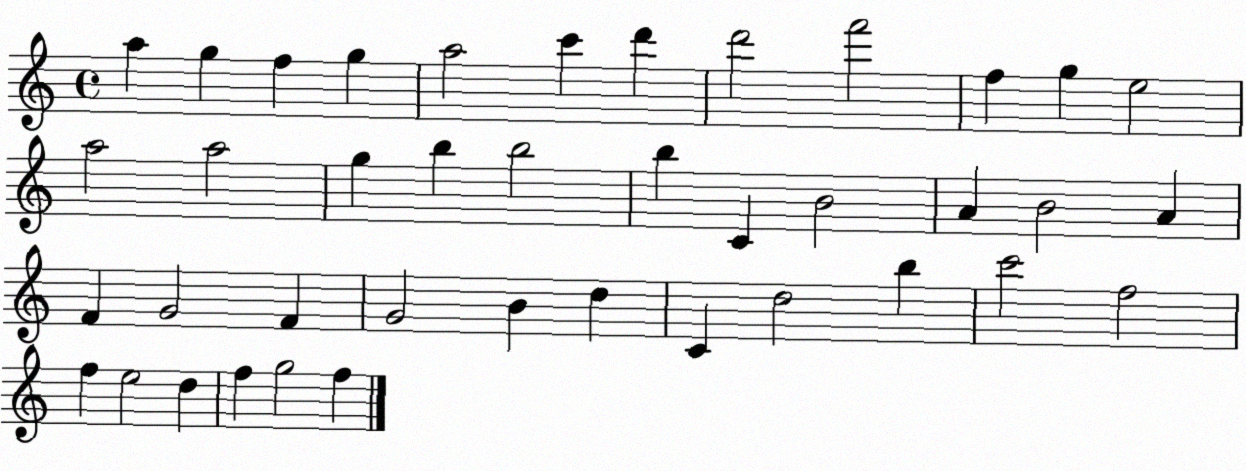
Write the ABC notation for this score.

X:1
T:
M:C
L:1/8
K:C
a2 g2 f2 g2 | a4 c'2 d'2 | d'4 f'4 | f2 g2 e4 |
a4 a4 | g2 b2 b4 | b2 C2 B4 | A2 B4 A2 |
F2 G4 F2 | G4 B2 d2 | C2 d4 b2 | c'4 f4 |
f2 e4 d2 | f2 g4 f2 |]